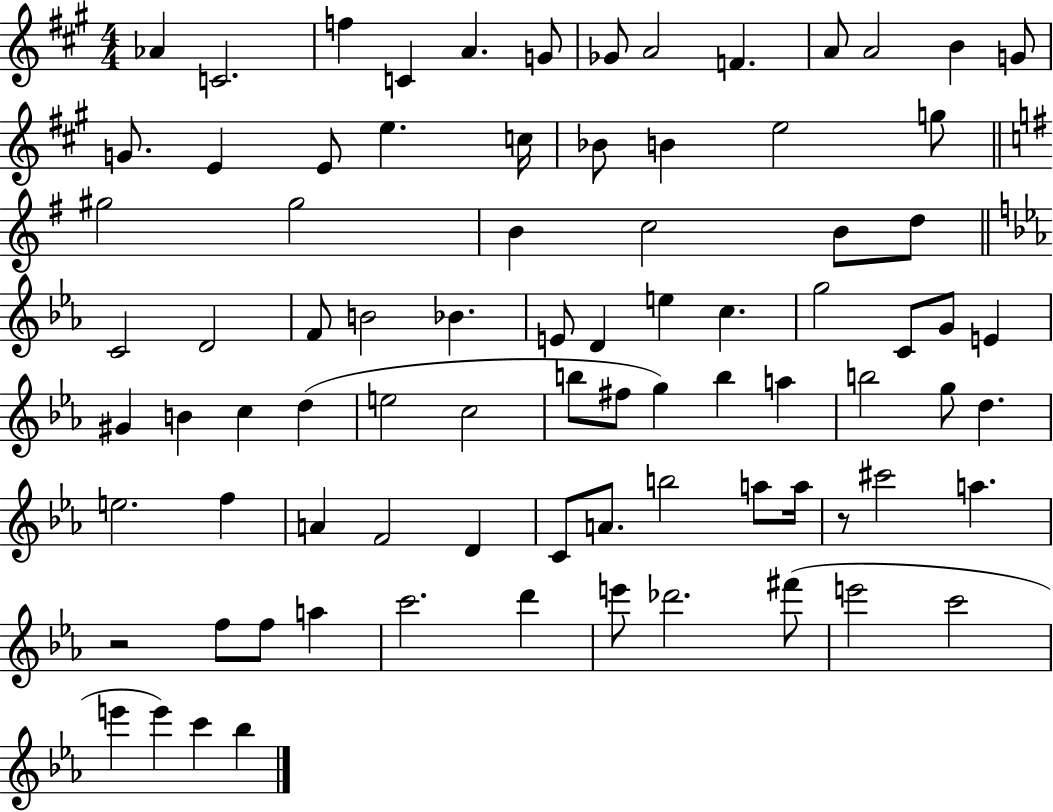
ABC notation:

X:1
T:
M:4/4
L:1/8
K:A
_A2 =C6 | =f2 =C2 A3 =G | _G A4 =F3 | A A4 B2 =G |
=G3/2 E2 E e3 =c/2 | _B =B2 e4 =g ||
K:Em
^g4 ^g4 | B2 c4 B d ||
K:Cm
C4 D4 | F =B4 _B3 | =E D2 =e2 c3 | g4 C G =E2 |
^G2 =B2 c2 (d2 | =e4 c4 | =b ^f g2) =b2 =a2 | =b4 g d3 |
=e6 f2 | =A2 F4 D2 | C =A3/2 =b4 =a =a/2 | z ^c'4 =a3 |
z4 f f =a2 | c'6 d'2 | =e' _d'6 (^f' | =e'4 c'4 |
=e'2 =e'2) c'2 b2 |]